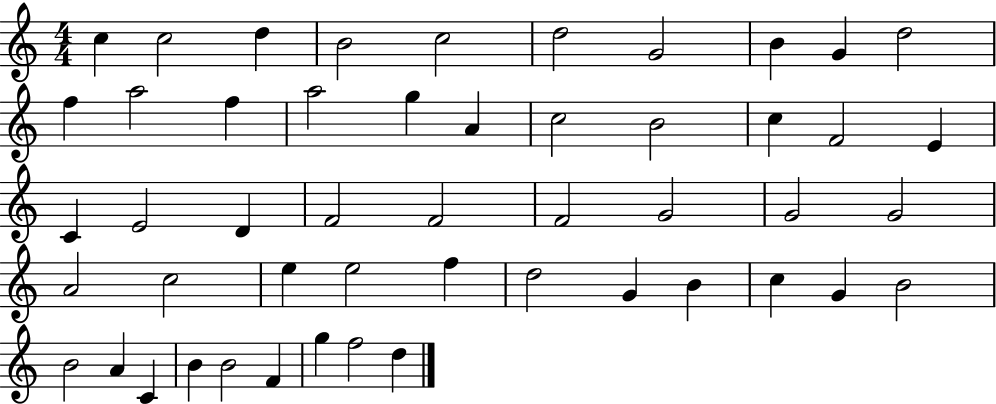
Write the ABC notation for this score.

X:1
T:
M:4/4
L:1/8
K:C
c2 c4 d2 | B4 c4 | d4 G4 | B2 G2 d4 |
f2 a4 f2 | a4 g2 A2 | c4 B4 | c2 F4 E2 |
C2 E4 D2 | F4 F4 | F4 G4 | G4 G4 |
A4 c4 | e2 e4 f2 | d4 G2 B2 | c2 G2 B4 |
B4 A2 C2 | B2 B4 F2 | g2 f4 d2 |]